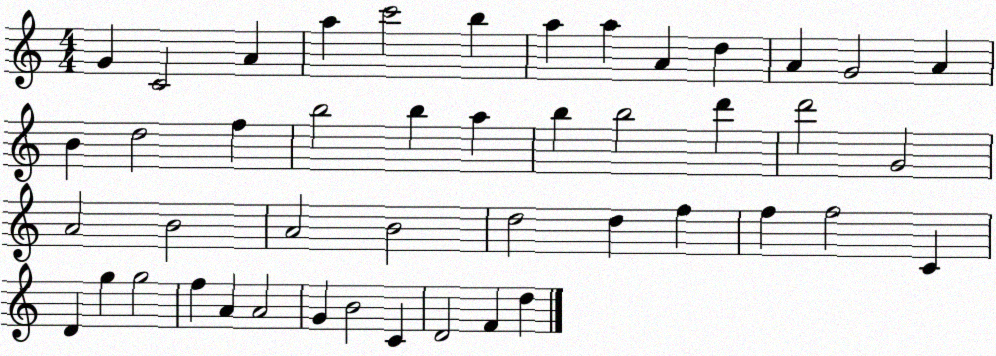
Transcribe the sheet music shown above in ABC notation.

X:1
T:
M:4/4
L:1/8
K:C
G2 C4 A2 | a2 c'4 b2 | a2 a2 A2 d2 | A2 G4 A2 |
B2 d4 f2 | b4 b2 a2 | b2 b4 d'2 | d'4 G4 |
A4 B4 | A4 B4 | d4 d2 f2 | f2 f4 C2 |
D2 g2 g4 | f2 A2 A4 | G2 B4 C2 | D4 F2 d2 |]